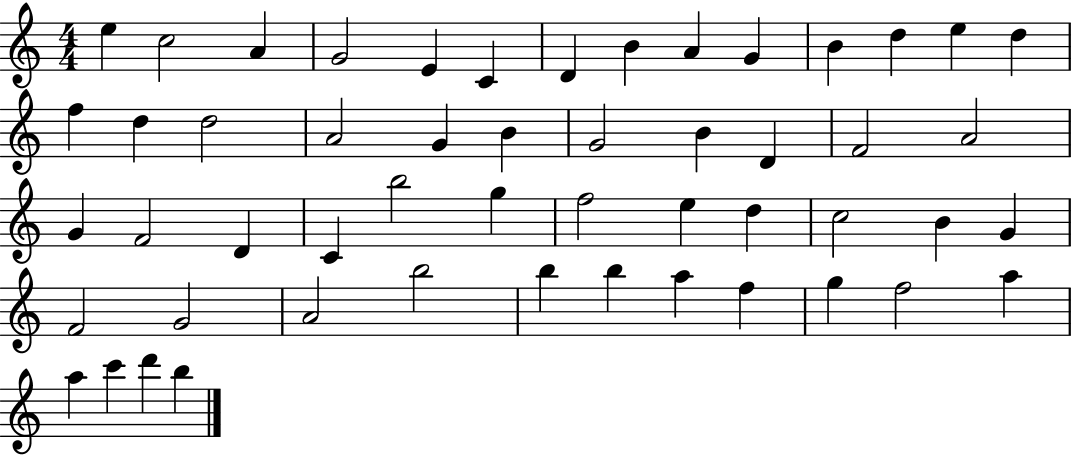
{
  \clef treble
  \numericTimeSignature
  \time 4/4
  \key c \major
  e''4 c''2 a'4 | g'2 e'4 c'4 | d'4 b'4 a'4 g'4 | b'4 d''4 e''4 d''4 | \break f''4 d''4 d''2 | a'2 g'4 b'4 | g'2 b'4 d'4 | f'2 a'2 | \break g'4 f'2 d'4 | c'4 b''2 g''4 | f''2 e''4 d''4 | c''2 b'4 g'4 | \break f'2 g'2 | a'2 b''2 | b''4 b''4 a''4 f''4 | g''4 f''2 a''4 | \break a''4 c'''4 d'''4 b''4 | \bar "|."
}